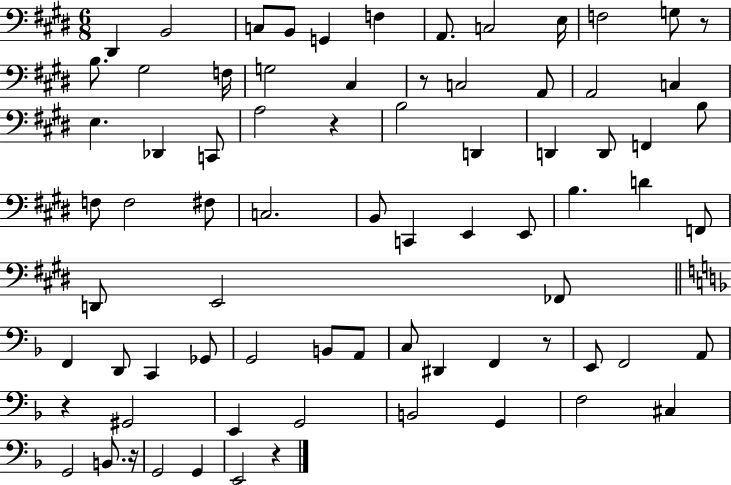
D#2/q B2/h C3/e B2/e G2/q F3/q A2/e. C3/h E3/s F3/h G3/e R/e B3/e. G#3/h F3/s G3/h C#3/q R/e C3/h A2/e A2/h C3/q E3/q. Db2/q C2/e A3/h R/q B3/h D2/q D2/q D2/e F2/q B3/e F3/e F3/h F#3/e C3/h. B2/e C2/q E2/q E2/e B3/q. D4/q F2/e D2/e E2/h Fb2/e F2/q D2/e C2/q Gb2/e G2/h B2/e A2/e C3/e D#2/q F2/q R/e E2/e F2/h A2/e R/q G#2/h E2/q G2/h B2/h G2/q F3/h C#3/q G2/h B2/e. R/s G2/h G2/q E2/h R/q